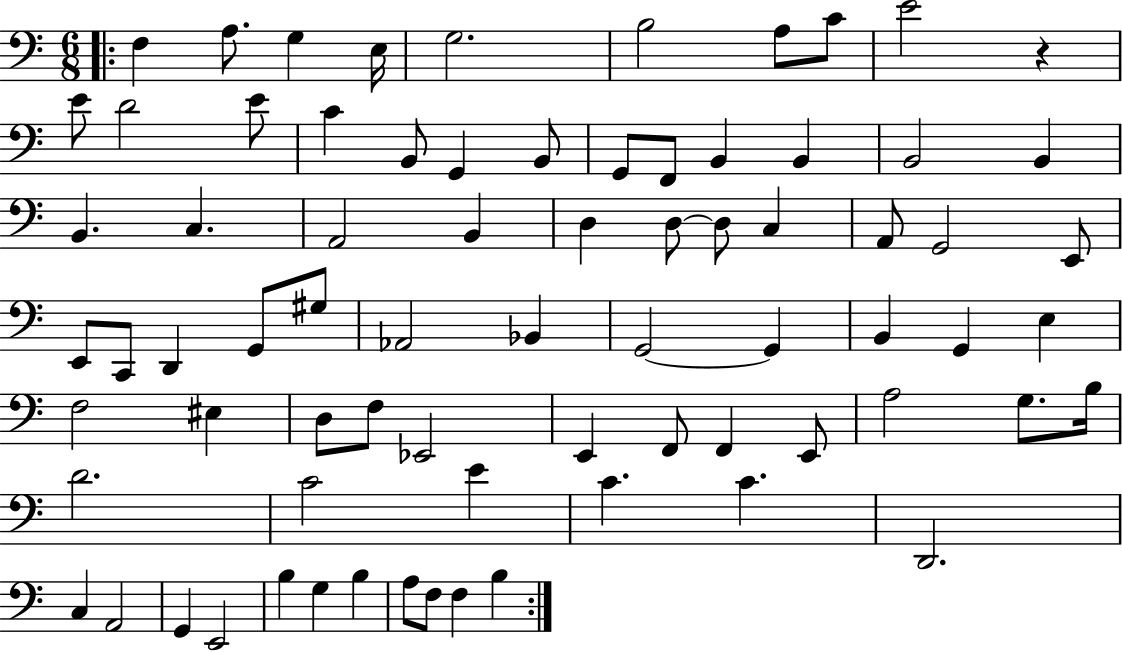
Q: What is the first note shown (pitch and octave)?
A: F3